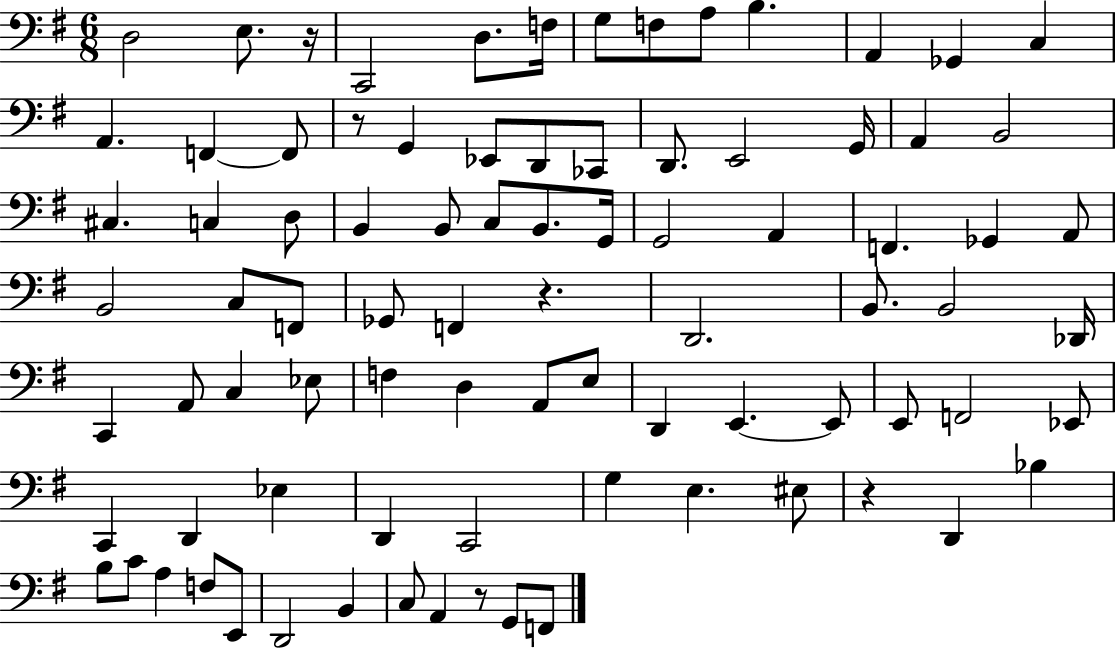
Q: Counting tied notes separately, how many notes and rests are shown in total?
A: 86